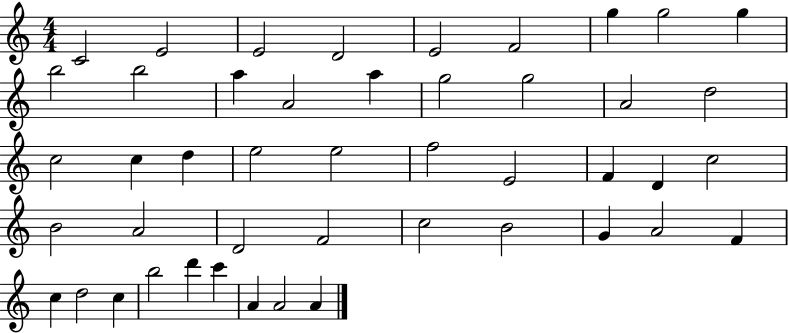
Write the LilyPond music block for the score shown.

{
  \clef treble
  \numericTimeSignature
  \time 4/4
  \key c \major
  c'2 e'2 | e'2 d'2 | e'2 f'2 | g''4 g''2 g''4 | \break b''2 b''2 | a''4 a'2 a''4 | g''2 g''2 | a'2 d''2 | \break c''2 c''4 d''4 | e''2 e''2 | f''2 e'2 | f'4 d'4 c''2 | \break b'2 a'2 | d'2 f'2 | c''2 b'2 | g'4 a'2 f'4 | \break c''4 d''2 c''4 | b''2 d'''4 c'''4 | a'4 a'2 a'4 | \bar "|."
}